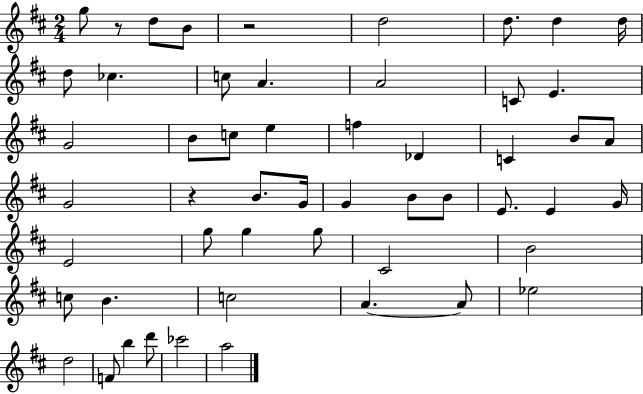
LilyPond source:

{
  \clef treble
  \numericTimeSignature
  \time 2/4
  \key d \major
  g''8 r8 d''8 b'8 | r2 | d''2 | d''8. d''4 d''16 | \break d''8 ces''4. | c''8 a'4. | a'2 | c'8 e'4. | \break g'2 | b'8 c''8 e''4 | f''4 des'4 | c'4 b'8 a'8 | \break g'2 | r4 b'8. g'16 | g'4 b'8 b'8 | e'8. e'4 g'16 | \break e'2 | g''8 g''4 g''8 | cis'2 | b'2 | \break c''8 b'4. | c''2 | a'4.~ a'8 | ees''2 | \break d''2 | f'8 b''4 d'''8 | ces'''2 | a''2 | \break \bar "|."
}